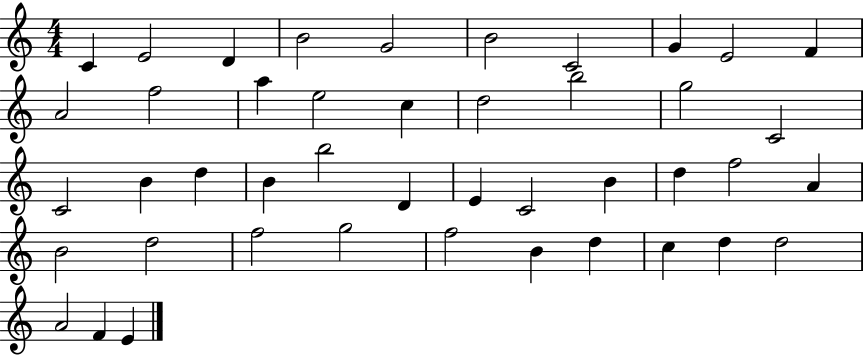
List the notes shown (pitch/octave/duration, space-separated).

C4/q E4/h D4/q B4/h G4/h B4/h C4/h G4/q E4/h F4/q A4/h F5/h A5/q E5/h C5/q D5/h B5/h G5/h C4/h C4/h B4/q D5/q B4/q B5/h D4/q E4/q C4/h B4/q D5/q F5/h A4/q B4/h D5/h F5/h G5/h F5/h B4/q D5/q C5/q D5/q D5/h A4/h F4/q E4/q